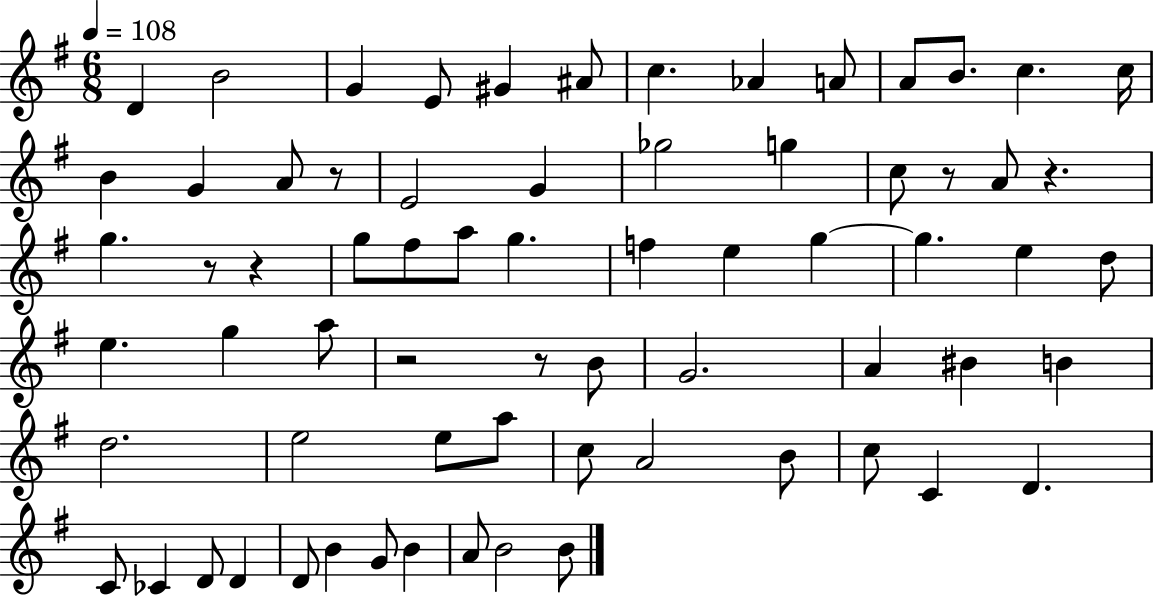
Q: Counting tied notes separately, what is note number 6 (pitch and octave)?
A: A#4